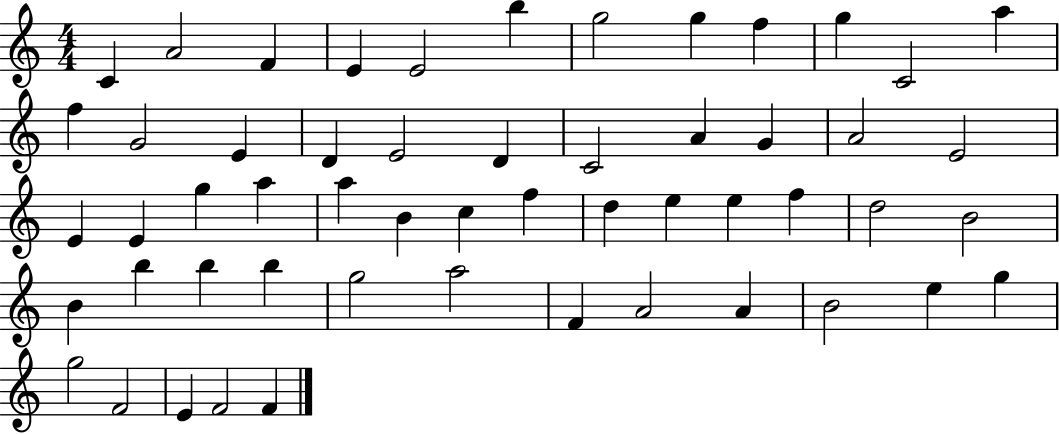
C4/q A4/h F4/q E4/q E4/h B5/q G5/h G5/q F5/q G5/q C4/h A5/q F5/q G4/h E4/q D4/q E4/h D4/q C4/h A4/q G4/q A4/h E4/h E4/q E4/q G5/q A5/q A5/q B4/q C5/q F5/q D5/q E5/q E5/q F5/q D5/h B4/h B4/q B5/q B5/q B5/q G5/h A5/h F4/q A4/h A4/q B4/h E5/q G5/q G5/h F4/h E4/q F4/h F4/q